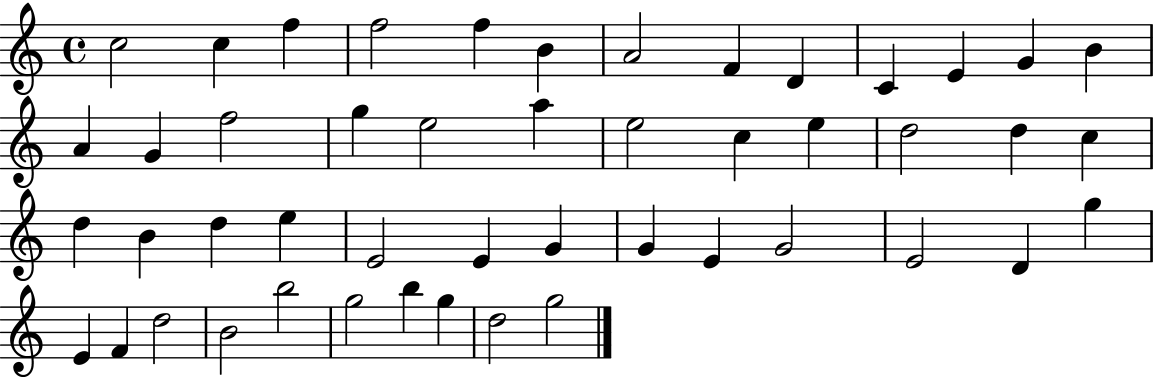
C5/h C5/q F5/q F5/h F5/q B4/q A4/h F4/q D4/q C4/q E4/q G4/q B4/q A4/q G4/q F5/h G5/q E5/h A5/q E5/h C5/q E5/q D5/h D5/q C5/q D5/q B4/q D5/q E5/q E4/h E4/q G4/q G4/q E4/q G4/h E4/h D4/q G5/q E4/q F4/q D5/h B4/h B5/h G5/h B5/q G5/q D5/h G5/h